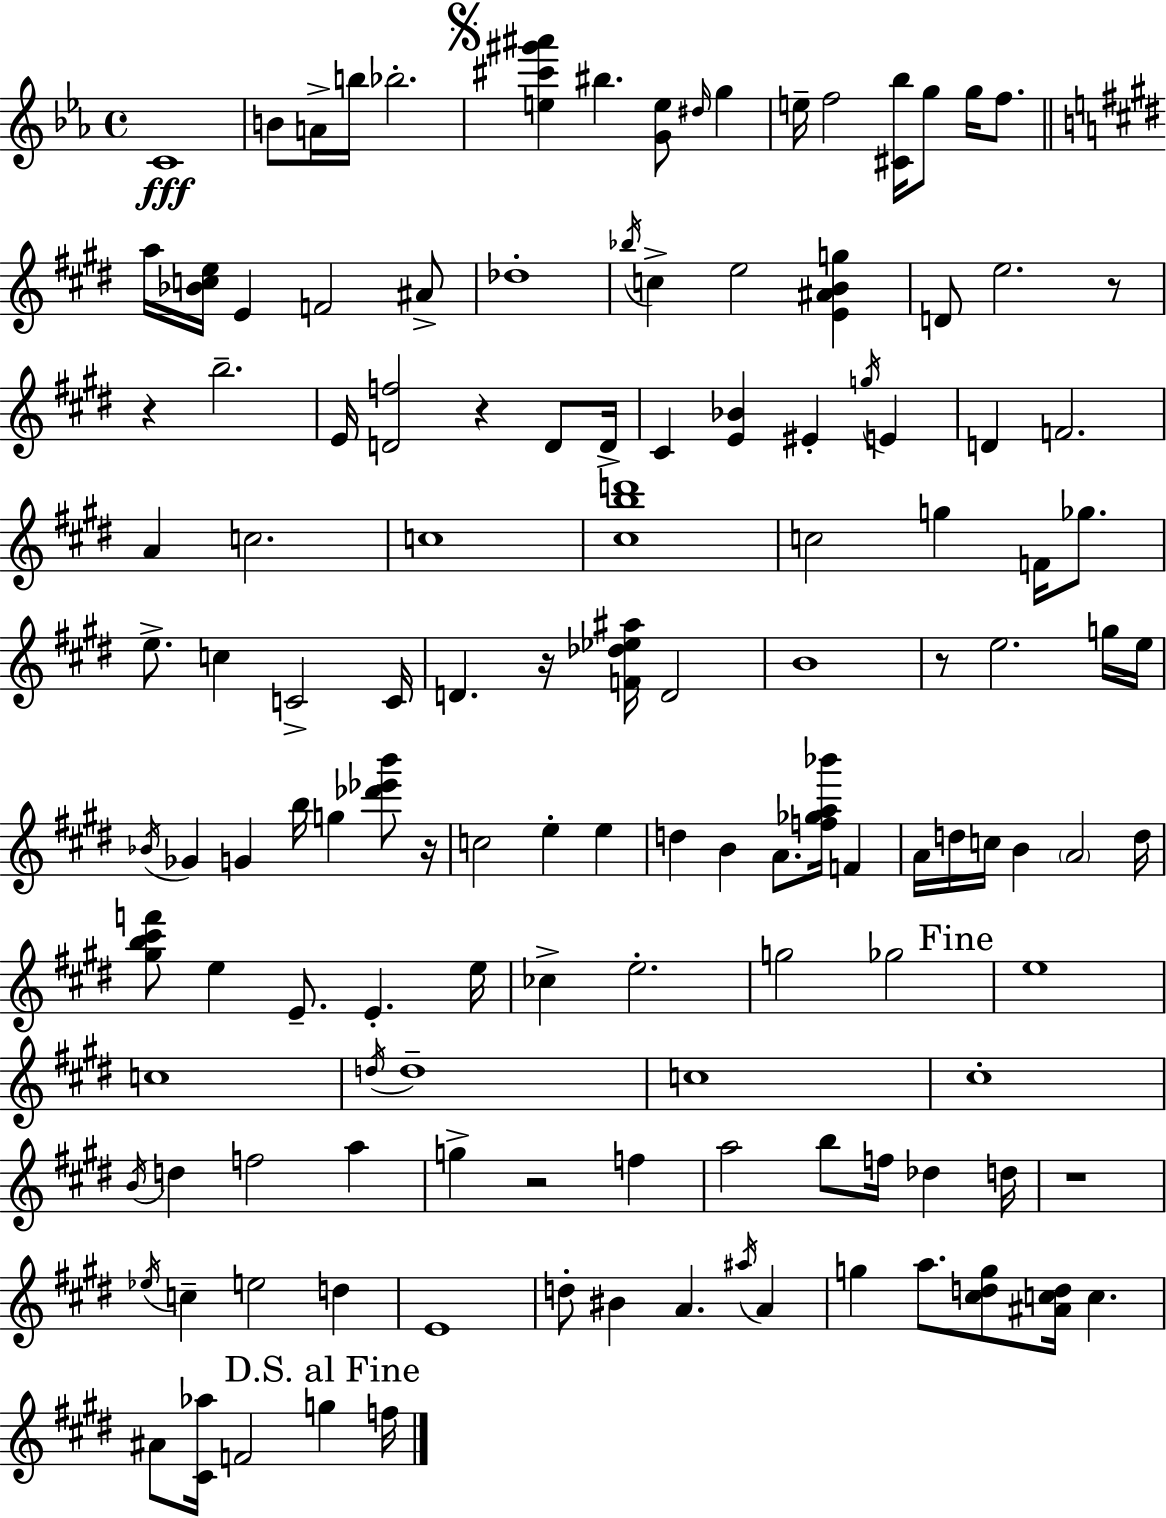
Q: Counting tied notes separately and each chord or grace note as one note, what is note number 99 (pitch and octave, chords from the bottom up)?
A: G5